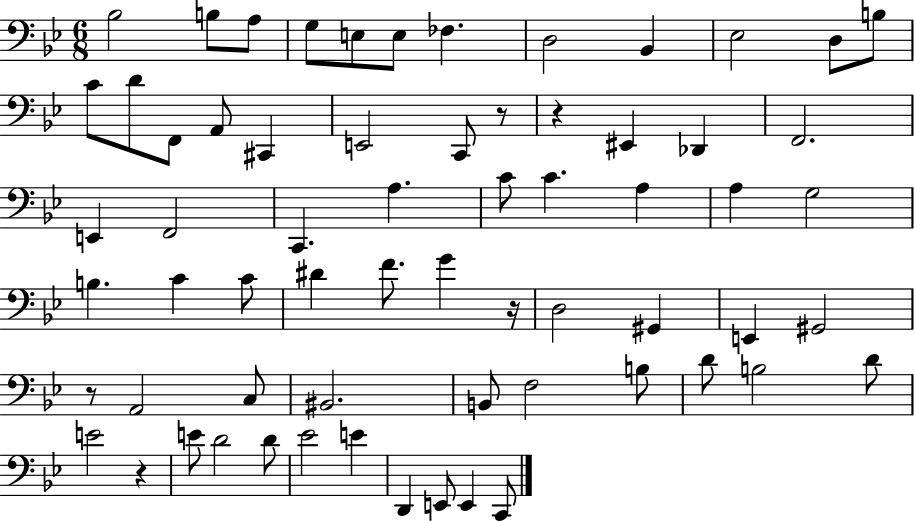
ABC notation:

X:1
T:
M:6/8
L:1/8
K:Bb clef=bass
B,4 =B, A, | G, =E, =E, _F,3 | D,4 B,,2 | E,4 D, =B, |
C D F,, A,, ^C,,2 | =E,,4 C,, z | z2 ^E,,2 _D,,2 | F,,6 |
=E,,2 F,,4 | C,,3 A,3 | C C3 A,2 | A,2 G,4 |
=B,3 C2 C | ^D2 F3/2 G2 z/2 | D,4 ^G,,2 | =E,,2 ^G,,4 |
z A,,4 C, | ^B,,6 | =B,, F,4 =B, | D =B,4 D |
=E4 z2 | =E D4 D | E4 =E2 | D,,2 =E,, =E,,2 C,, |]